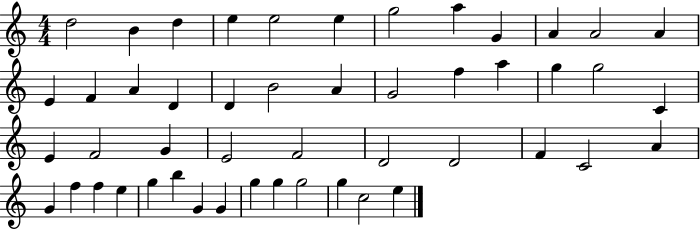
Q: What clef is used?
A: treble